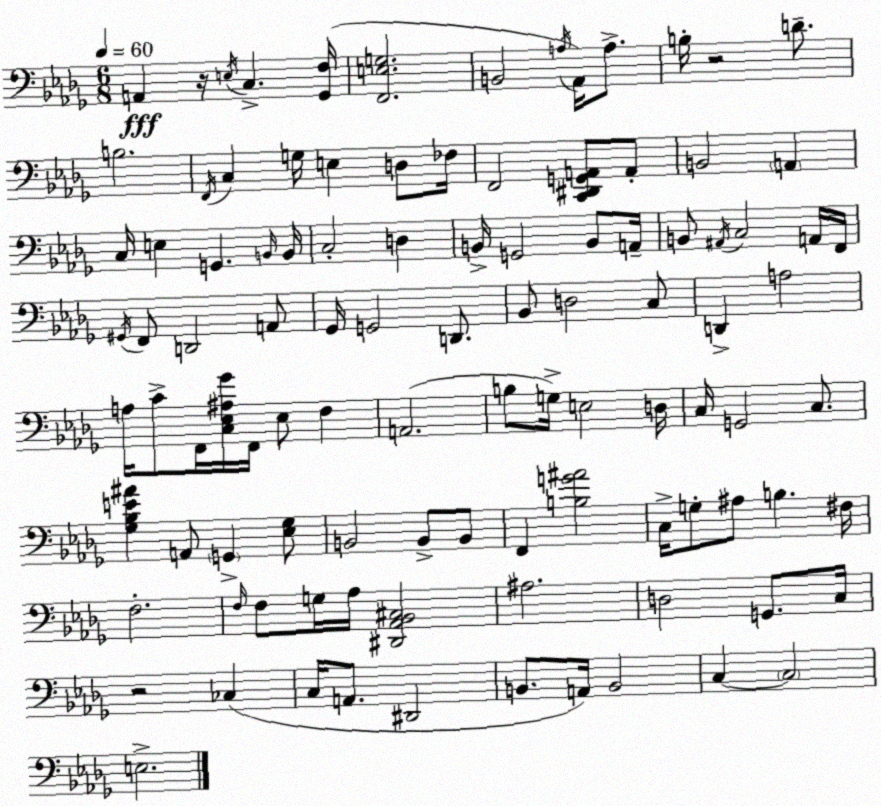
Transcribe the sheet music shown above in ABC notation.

X:1
T:
M:6/8
L:1/8
Q:1/4=60
K:Bbm clef=bass
!fff!=A,,2 z/2 {/=E,/2} !accent!C,3 ([G,,F,]/2 | [F,,=E,=G,]6 | =B,,4 {/=A,/2} _A,,/2) !accent!=A,3/2 | .=B,/2 z4 !tenuto!=D3/2 |
=B,6 | {/F,,/2} C,2 =G,/2 =E,2 =D, _F,/2 | F,,4 [C,,^D,,=G,,=A,,] .=A,, | =B,,4 =A,,2 |
C,/2 =E,2 =G,,3 {=B,,/2} =B,,/2 | .C,4 =D,2 | !accent!=B,,/2 =G,,4 =B,, !tenuto!=A,,/2 | =B,, {/^A,,/2} C,4 =A,,/2 F,,/2 |
{/^G,,/2} F,, =D,,4 =A,, | G,,/2 =G,,4 =D,,3/2 | B,, =D,4 C, | !accent!=D,,2 =A,4 |
=A,/2 !accent!C F,,/2 [C,E,^A,G]/2 F,,/2 E, F,2 | (=A,,6 | =B, !accent!=G,/2) =E,4 =D,/2 | C,/2 =G,,4 C,3/2 |
[G,B,=E^A]2 =A,, !accent!=G,,2 [_E,_G,] | =B,,4 !accent!=B,, =B,, | F,,2 [=B,=G^A]4 | !accent!C,/2 .=G, ^A, =B,3 ^F,/2 |
.F,6 | {F,/2} F, =G,/2 A,/2 [^D,,A,,B,,^C,]4 | ^A,6 | =D,4 =G,,3/2 C,/2 |
z4 (_C,2 | C,/2 =A,,3/2 ^D,,4 | =B,,3/2 =A,,/2) =B,,4 | C,2- C,4 |
!accent!=E,6 |]